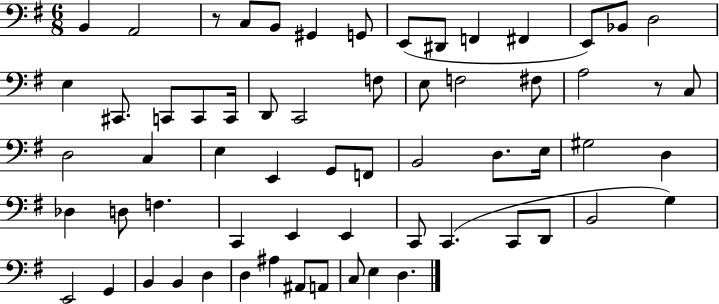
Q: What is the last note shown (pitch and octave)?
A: D3